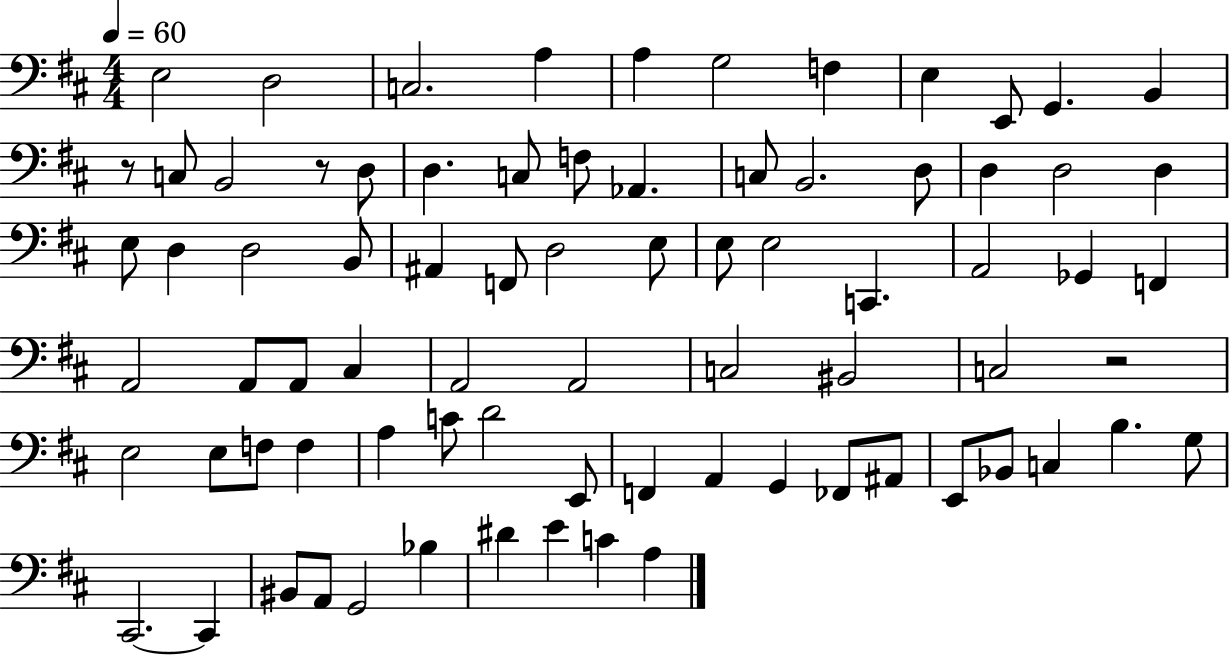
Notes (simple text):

E3/h D3/h C3/h. A3/q A3/q G3/h F3/q E3/q E2/e G2/q. B2/q R/e C3/e B2/h R/e D3/e D3/q. C3/e F3/e Ab2/q. C3/e B2/h. D3/e D3/q D3/h D3/q E3/e D3/q D3/h B2/e A#2/q F2/e D3/h E3/e E3/e E3/h C2/q. A2/h Gb2/q F2/q A2/h A2/e A2/e C#3/q A2/h A2/h C3/h B#2/h C3/h R/h E3/h E3/e F3/e F3/q A3/q C4/e D4/h E2/e F2/q A2/q G2/q Fb2/e A#2/e E2/e Bb2/e C3/q B3/q. G3/e C#2/h. C#2/q B#2/e A2/e G2/h Bb3/q D#4/q E4/q C4/q A3/q